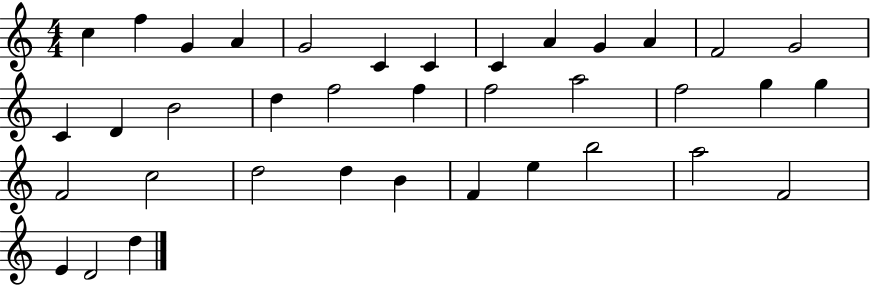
X:1
T:
M:4/4
L:1/8
K:C
c2 f2 G2 A2 | G4 C2 C2 | C2 A2 G2 A2 | F4 G4 |
C2 D2 B4 | d2 f4 f2 | f4 a4 | f4 g2 g2 |
F4 c4 | d4 d2 B2 | F2 e2 b4 | a4 F4 |
E2 D4 d2 |]